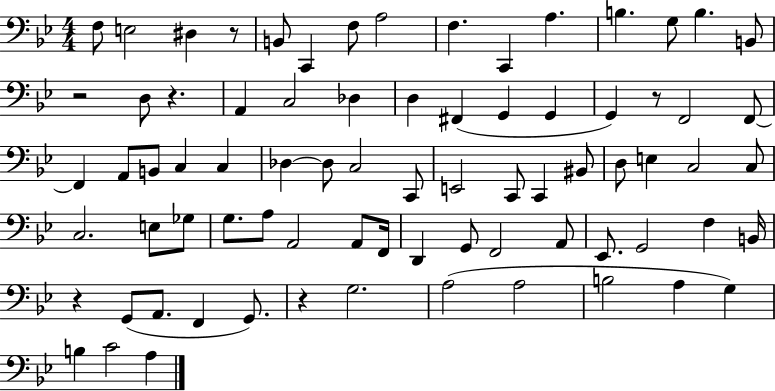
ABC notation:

X:1
T:
M:4/4
L:1/8
K:Bb clef=bass
F, =E,4 ^D,2 z | =B,, C,,2 F, A,4 | F,3 C,,2 A,3 | =B,3 G, =B,3 =B,, |
z4 D, z3 | A,,2 C,4 _D,2 | D,2 (^F,,2 G,,2 G,,2 | G,,2) z F,,4 F,,- |
F,,2 A,, =B,, C,2 C,2 | _D,2- _D, C,4 C,, | =E,,4 C,, C,,2 ^B,, | D, =E,2 C,4 C, |
C,6 =E, _G, | G,3/2 A, A,,4 A,, F,,/2 | D,,2 G,, F,,4 A,, | E,,3/2 G,,4 F,2 =B,,/2 |
z2 (G,, A,,3/2 F,,2 G,,3/2) | z2 G,6 | (A,4 A,4 | =B,4 A,2 G,2) |
=B,2 C4 A,2 |]